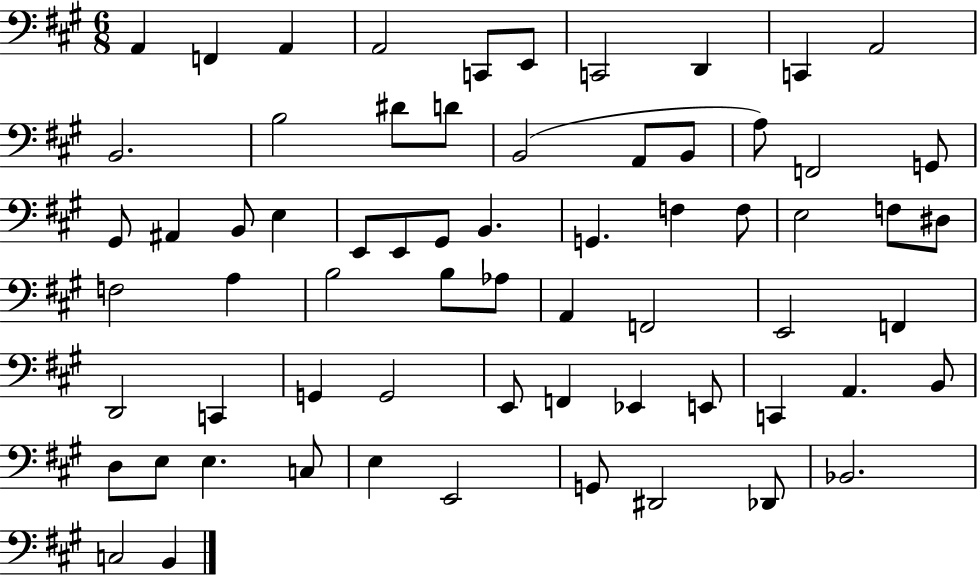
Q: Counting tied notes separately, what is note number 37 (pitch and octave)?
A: B3